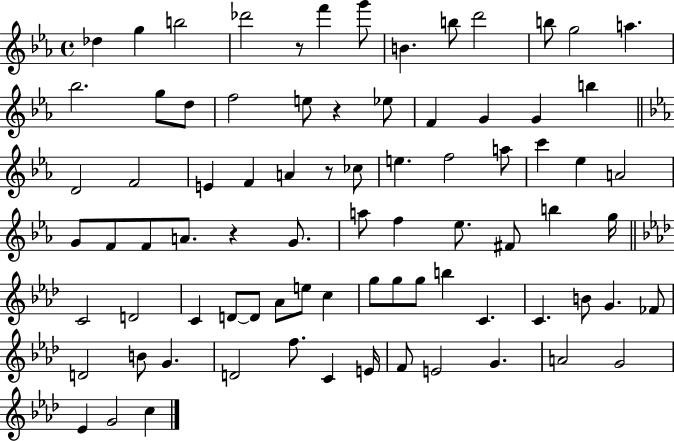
{
  \clef treble
  \time 4/4
  \defaultTimeSignature
  \key ees \major
  des''4 g''4 b''2 | des'''2 r8 f'''4 g'''8 | b'4. b''8 d'''2 | b''8 g''2 a''4. | \break bes''2. g''8 d''8 | f''2 e''8 r4 ees''8 | f'4 g'4 g'4 b''4 | \bar "||" \break \key ees \major d'2 f'2 | e'4 f'4 a'4 r8 ces''8 | e''4. f''2 a''8 | c'''4 ees''4 a'2 | \break g'8 f'8 f'8 a'8. r4 g'8. | a''8 f''4 ees''8. fis'8 b''4 g''16 | \bar "||" \break \key f \minor c'2 d'2 | c'4 d'8~ d'8 aes'8 e''8 c''4 | g''8 g''8 g''8 b''4 c'4. | c'4. b'8 g'4. fes'8 | \break d'2 b'8 g'4. | d'2 f''8. c'4 e'16 | f'8 e'2 g'4. | a'2 g'2 | \break ees'4 g'2 c''4 | \bar "|."
}